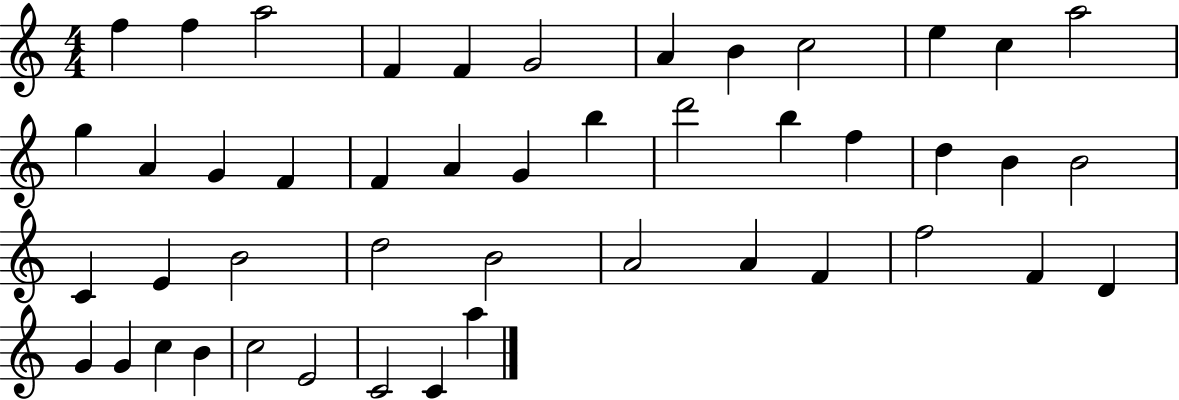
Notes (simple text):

F5/q F5/q A5/h F4/q F4/q G4/h A4/q B4/q C5/h E5/q C5/q A5/h G5/q A4/q G4/q F4/q F4/q A4/q G4/q B5/q D6/h B5/q F5/q D5/q B4/q B4/h C4/q E4/q B4/h D5/h B4/h A4/h A4/q F4/q F5/h F4/q D4/q G4/q G4/q C5/q B4/q C5/h E4/h C4/h C4/q A5/q